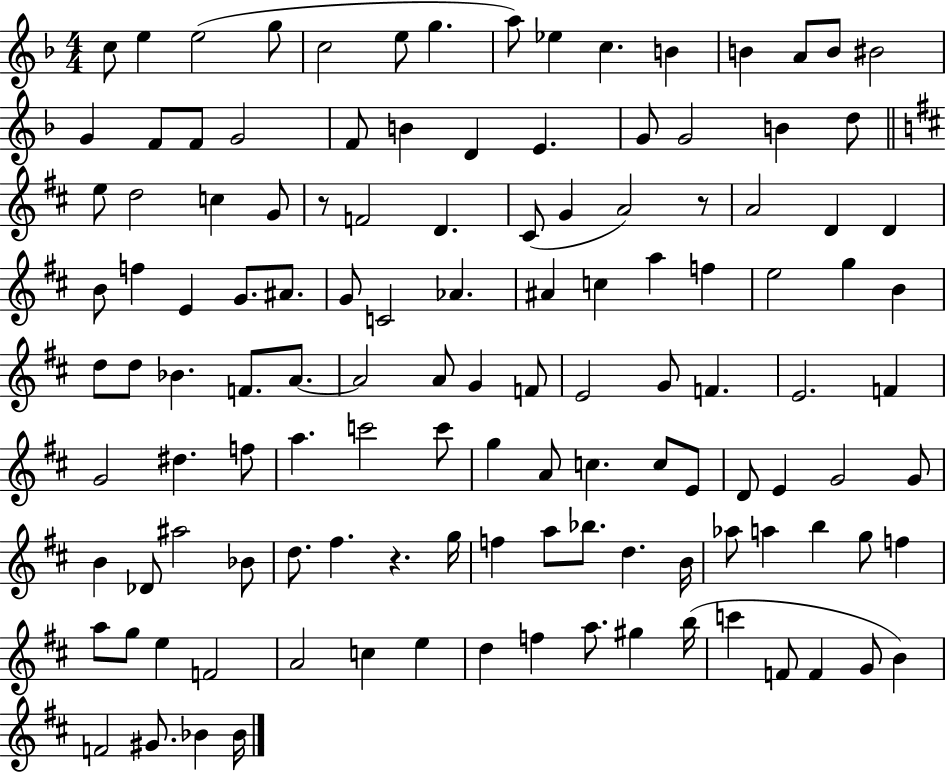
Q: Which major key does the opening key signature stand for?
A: F major